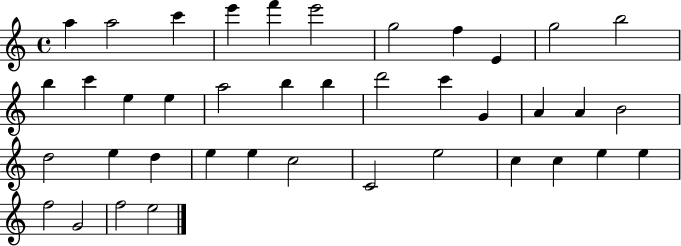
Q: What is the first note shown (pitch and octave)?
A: A5